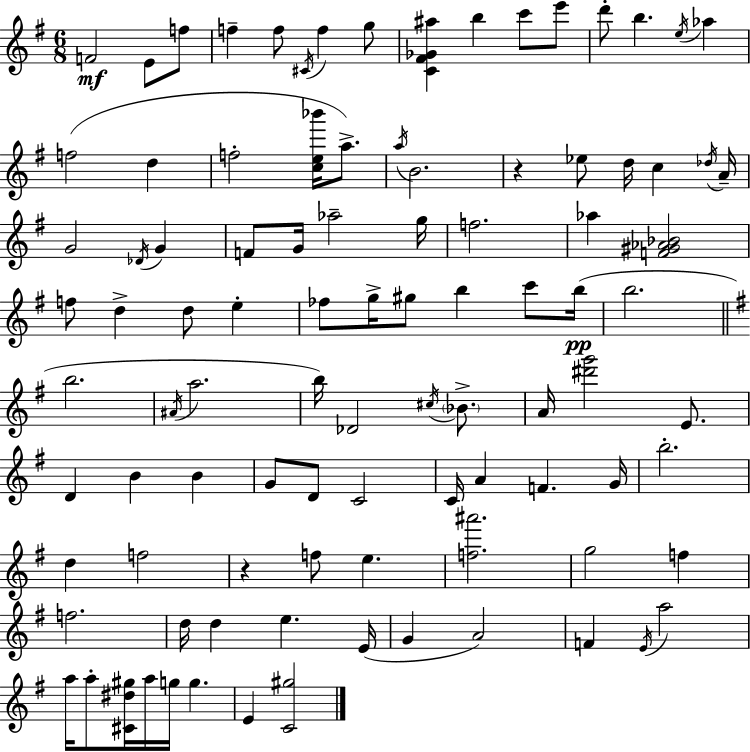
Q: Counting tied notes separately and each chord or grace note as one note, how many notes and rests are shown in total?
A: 97